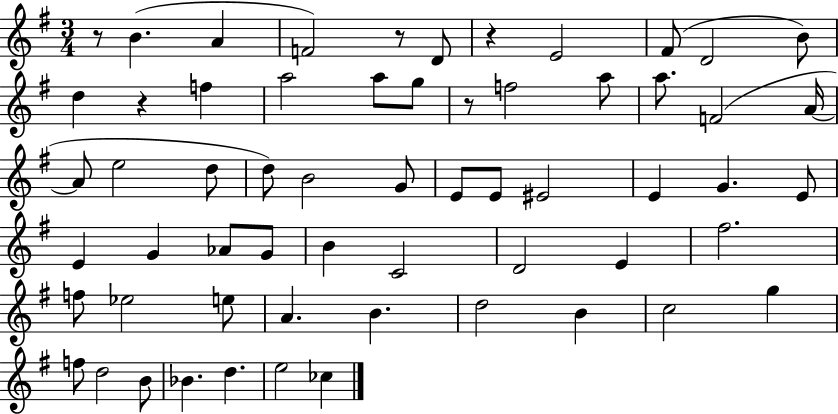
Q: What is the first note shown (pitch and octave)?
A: B4